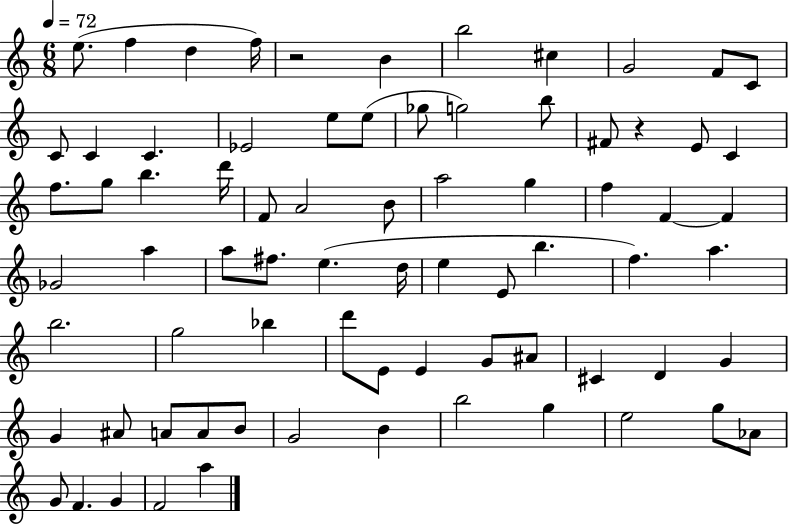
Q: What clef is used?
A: treble